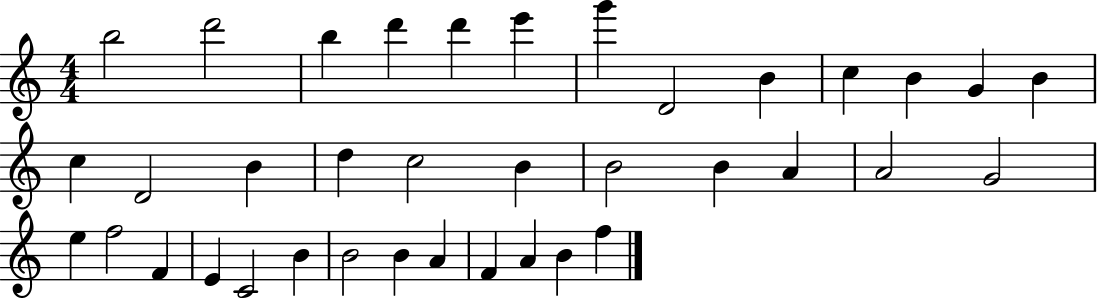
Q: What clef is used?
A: treble